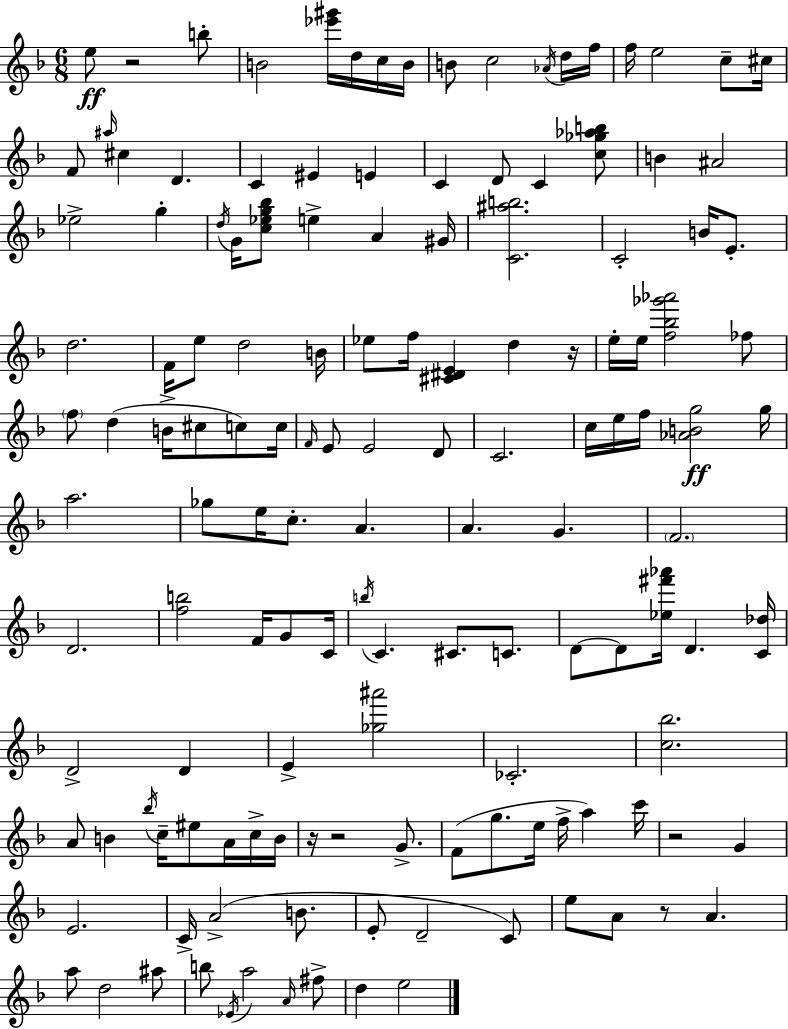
X:1
T:
M:6/8
L:1/8
K:Dm
!ff!e z4 .=b | =B4 [_e'^g']/2 d/2 c/2 =B/2 | =B c4 {/_A/2} d/2 f/2 | f/2 e4 !tenuto!c ^c/2 |
F {^a/2} ^c2 D3 | C2 ^E2 =E2 | C2 D C2 [c_g_a=b] | =B2 ^A4 |
!accent!_e4 .g2 | {/d/2} G/2 [c_egb] !accent!=e2 A2 ^G/2 | [C^a=b]6 | .C4 =B/2 .E3/2 |
d6 | F/2 e d4 =B/2 | _e f/2 [^C^D=E]2 =d2 z/2 | .e/2 e/2 [fb_g'_a']4 _f |
f (d2 !accent!=B/2 ^c =c) =c/2 | {F/2} E E4 D | C6 | c/2 e/2 f/2 !ff![_A=Bg]4 g/2 |
a6 | _g e/2 .c3/2 A3 | A3 G3 | F6 |
D6 | [f=b]4 F/2 G C/2 | {/=b/2} C3 ^C3/2 =C3/2 | D- D [_e^f'_a']/2 D3 [C_d]/2 |
!accent!D4 D2 | !accent!E2 [_g^a']4 | ._C6 | [cb]6 |
A =B2 {/_b/2} !tenuto!c/2 ^e A/2 !accent!c/2 =B/2 | z/2 z4 !accent!G3/2 | (F g3/2 e/2 !accent!f/2 a2) c'/2 | z4 G2 |
E6 | !accent!C/2 (!accent!A4 =B3/2 | .E !tenuto!D4 C) | e A z A3 |
a d4 ^a | =b {/_E/2} a4 {A/2} !accent!^f | d2 e4 |]